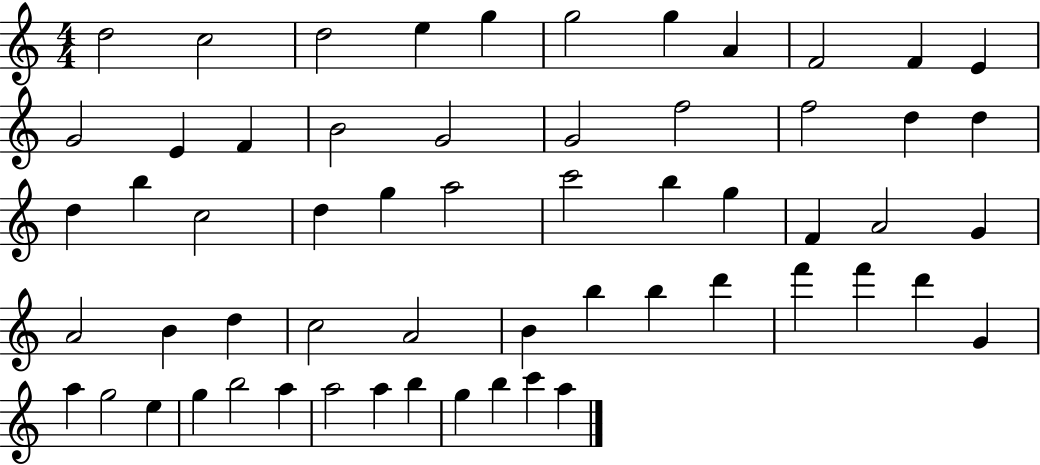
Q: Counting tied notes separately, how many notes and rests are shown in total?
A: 59